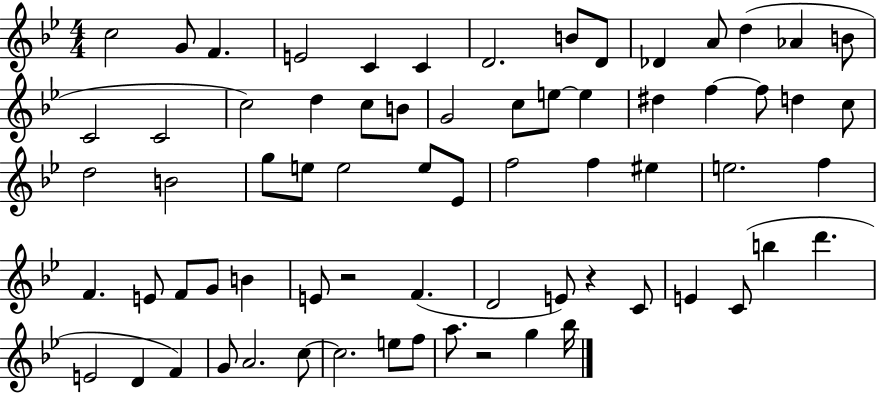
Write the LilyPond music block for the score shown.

{
  \clef treble
  \numericTimeSignature
  \time 4/4
  \key bes \major
  c''2 g'8 f'4. | e'2 c'4 c'4 | d'2. b'8 d'8 | des'4 a'8 d''4( aes'4 b'8 | \break c'2 c'2 | c''2) d''4 c''8 b'8 | g'2 c''8 e''8~ e''4 | dis''4 f''4~ f''8 d''4 c''8 | \break d''2 b'2 | g''8 e''8 e''2 e''8 ees'8 | f''2 f''4 eis''4 | e''2. f''4 | \break f'4. e'8 f'8 g'8 b'4 | e'8 r2 f'4.( | d'2 e'8) r4 c'8 | e'4 c'8( b''4 d'''4. | \break e'2 d'4 f'4) | g'8 a'2. c''8~ | c''2. e''8 f''8 | a''8. r2 g''4 bes''16 | \break \bar "|."
}